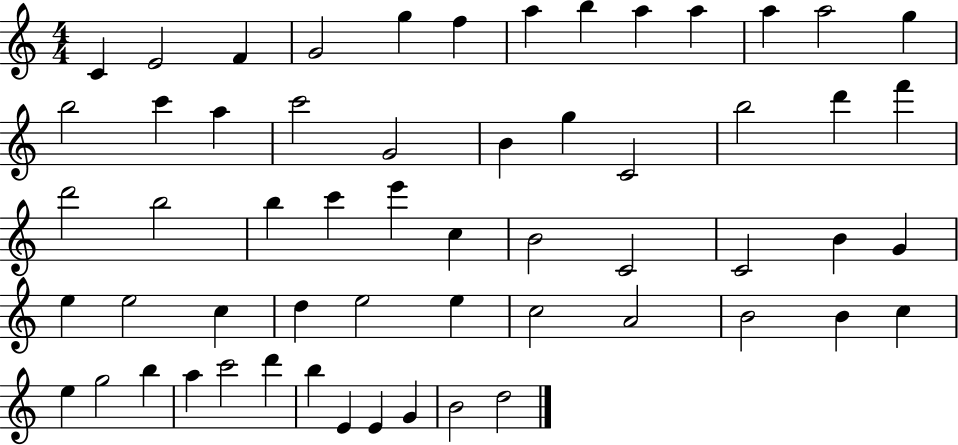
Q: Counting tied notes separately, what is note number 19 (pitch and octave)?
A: B4